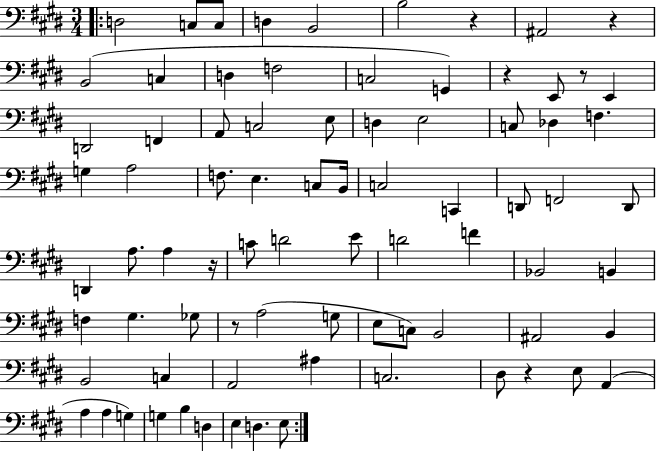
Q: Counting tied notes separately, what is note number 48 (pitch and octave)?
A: G#3